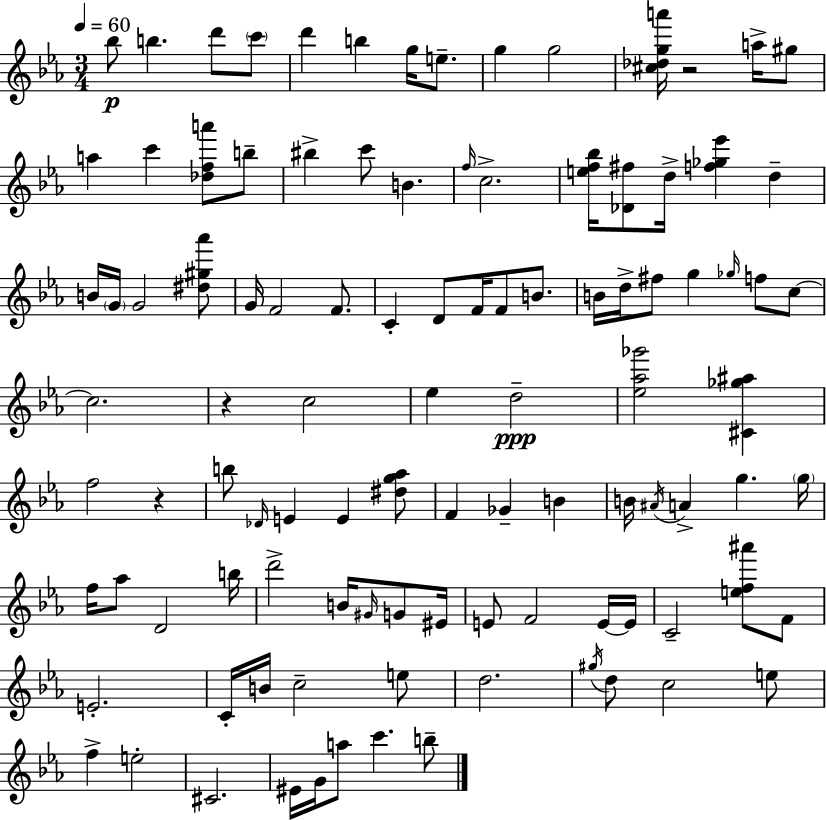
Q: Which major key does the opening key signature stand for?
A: Eb major